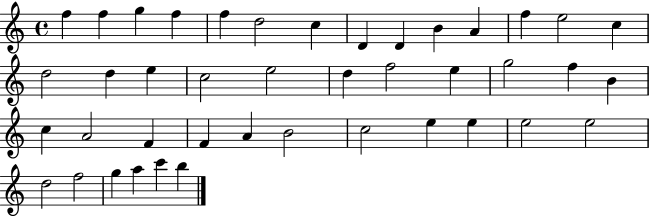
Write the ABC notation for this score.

X:1
T:
M:C
L:1/8
K:C
f2 f2 g2 f2 | f2 d4 c2 | D2 D2 B2 A2 | f2 e4 c2 |
d4 d2 e2 | c4 e4 | d2 f4 e2 | g4 f2 B2 |
c2 A4 F2 | F2 A2 B4 | c4 e2 e2 | e4 e4 |
d4 f4 | g2 a2 c'2 b2 |]